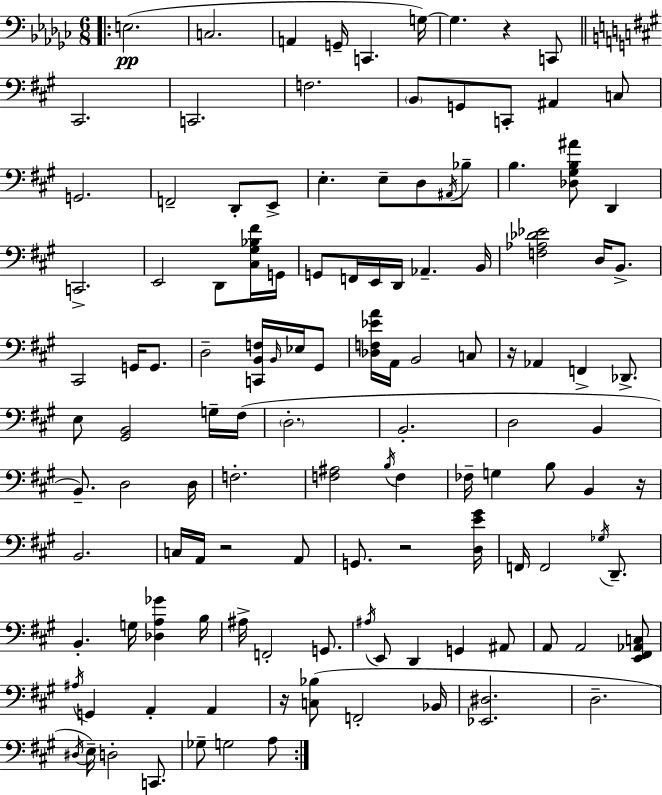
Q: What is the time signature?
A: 6/8